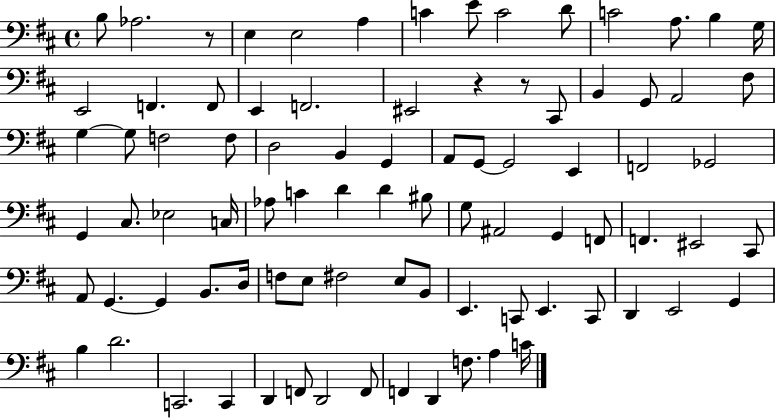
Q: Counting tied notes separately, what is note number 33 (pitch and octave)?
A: G2